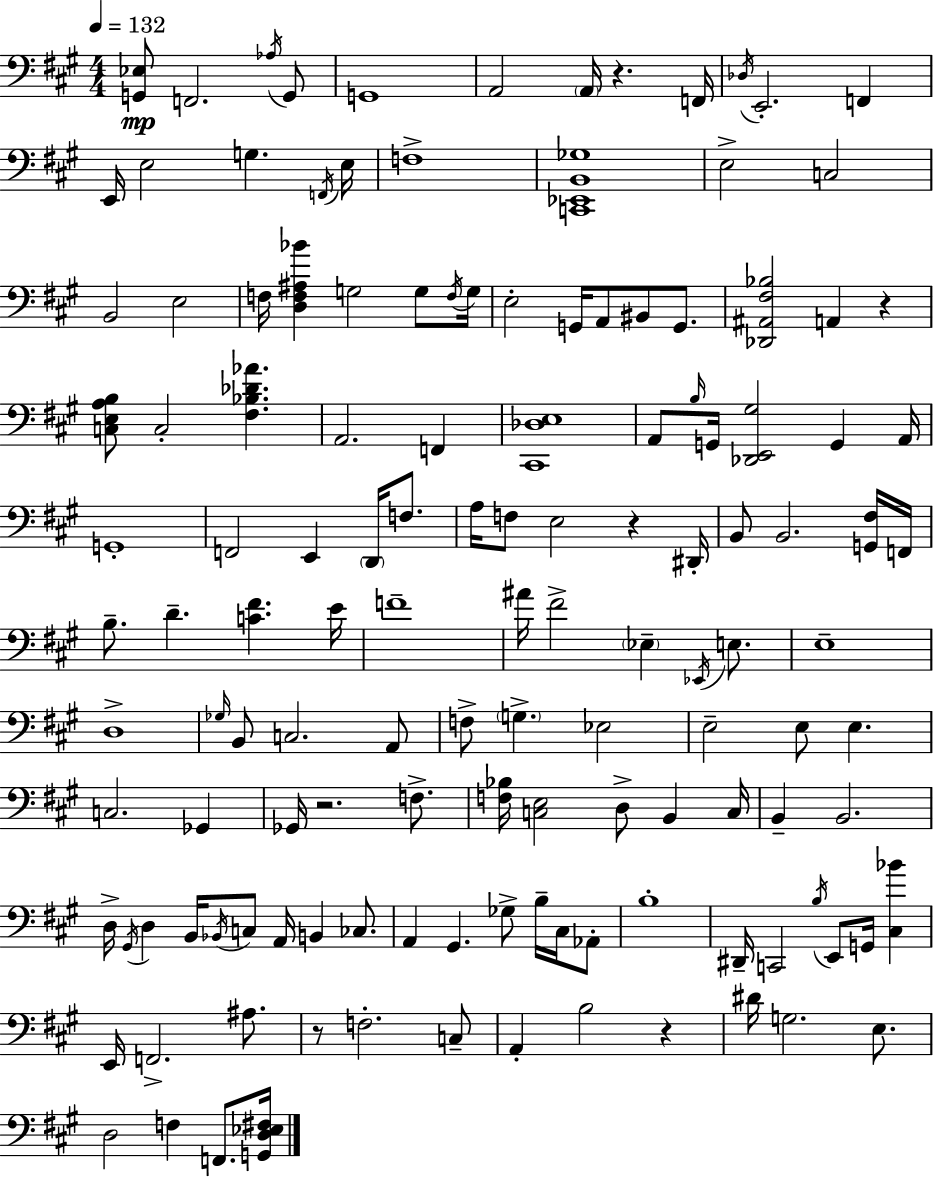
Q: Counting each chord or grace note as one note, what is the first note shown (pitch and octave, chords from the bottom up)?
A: [G2,Eb3]